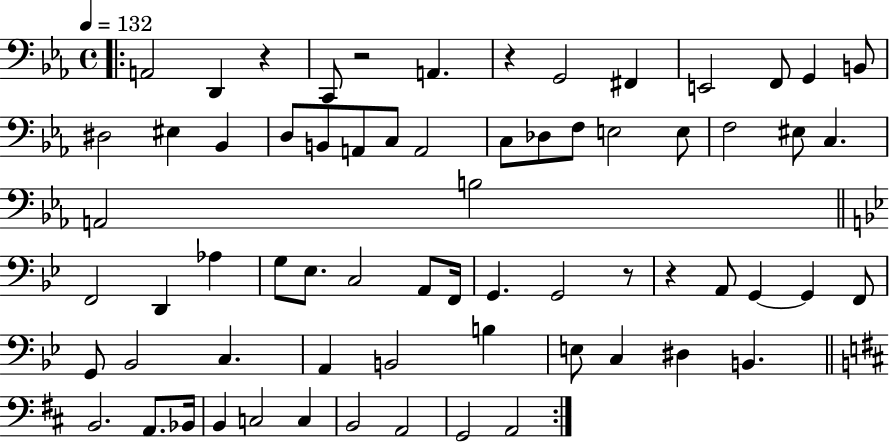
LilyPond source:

{
  \clef bass
  \time 4/4
  \defaultTimeSignature
  \key ees \major
  \tempo 4 = 132
  \repeat volta 2 { \bar ".|:" a,2 d,4 r4 | c,8 r2 a,4. | r4 g,2 fis,4 | e,2 f,8 g,4 b,8 | \break dis2 eis4 bes,4 | d8 b,8 a,8 c8 a,2 | c8 des8 f8 e2 e8 | f2 eis8 c4. | \break a,2 b2 | \bar "||" \break \key bes \major f,2 d,4 aes4 | g8 ees8. c2 a,8 f,16 | g,4. g,2 r8 | r4 a,8 g,4~ g,4 f,8 | \break g,8 bes,2 c4. | a,4 b,2 b4 | e8 c4 dis4 b,4. | \bar "||" \break \key d \major b,2. a,8. bes,16 | b,4 c2 c4 | b,2 a,2 | g,2 a,2 | \break }
}